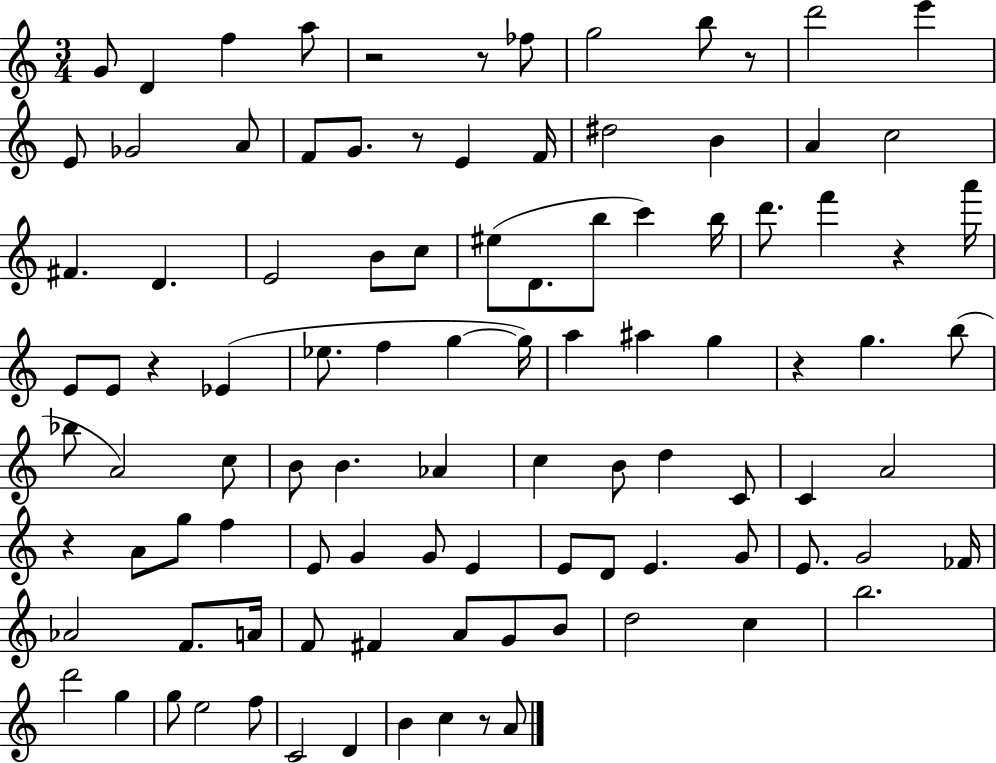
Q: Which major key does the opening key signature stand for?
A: C major